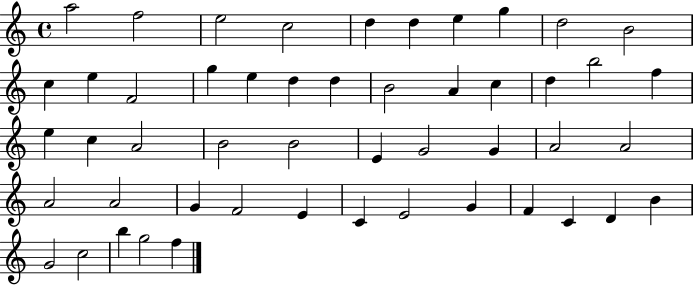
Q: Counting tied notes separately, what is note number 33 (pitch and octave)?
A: A4